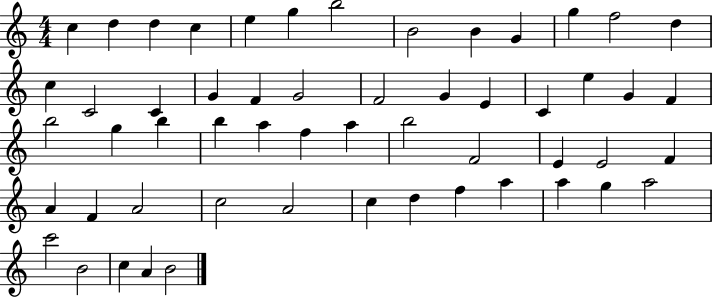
X:1
T:
M:4/4
L:1/8
K:C
c2 d2 d2 c2 | e2 g2 b4 | B4 B2 G2 | g2 f4 d2 |
c2 C4 C2 | G2 F2 G4 | F4 G2 E2 | C2 e2 G2 F2 |
b4 g2 b2 | b2 a2 f2 a2 | b4 F4 | E2 E4 F2 |
A2 F2 A4 | c4 A4 | c2 d2 f2 a2 | a2 g2 a4 |
c'4 B4 | c2 A2 B4 |]